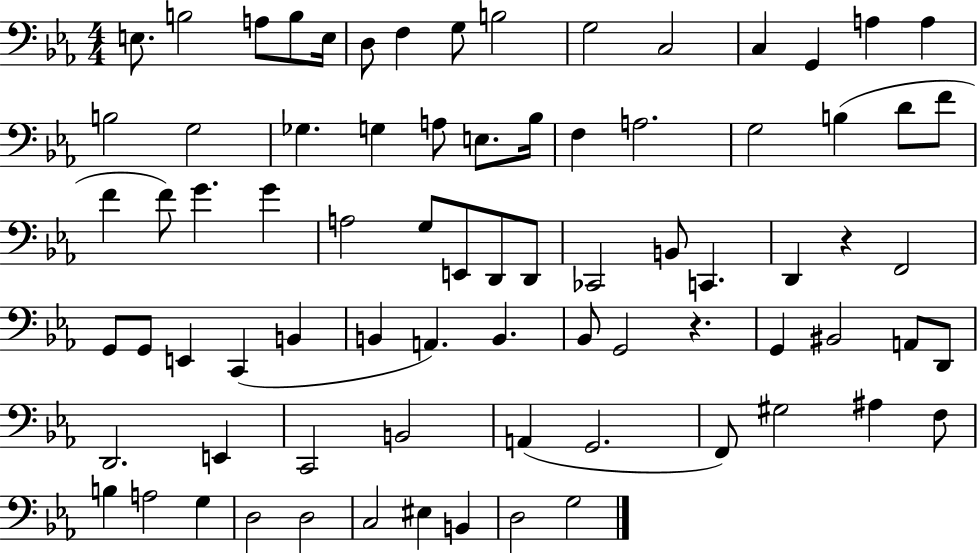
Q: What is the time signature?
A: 4/4